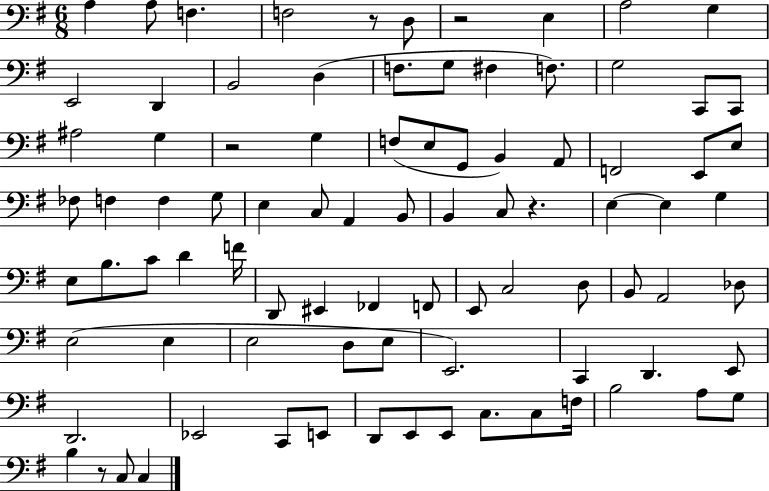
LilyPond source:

{
  \clef bass
  \numericTimeSignature
  \time 6/8
  \key g \major
  a4 a8 f4. | f2 r8 d8 | r2 e4 | a2 g4 | \break e,2 d,4 | b,2 d4( | f8. g8 fis4 f8.) | g2 c,8 c,8 | \break ais2 g4 | r2 g4 | f8( e8 g,8 b,4) a,8 | f,2 e,8 e8 | \break fes8 f4 f4 g8 | e4 c8 a,4 b,8 | b,4 c8 r4. | e4~ e4 g4 | \break e8 b8. c'8 d'4 f'16 | d,8 eis,4 fes,4 f,8 | e,8 c2 d8 | b,8 a,2 des8 | \break e2( e4 | e2 d8 e8 | e,2.) | c,4 d,4. e,8 | \break d,2. | ees,2 c,8 e,8 | d,8 e,8 e,8 c8. c8 f16 | b2 a8 g8 | \break b4 r8 c8 c4 | \bar "|."
}